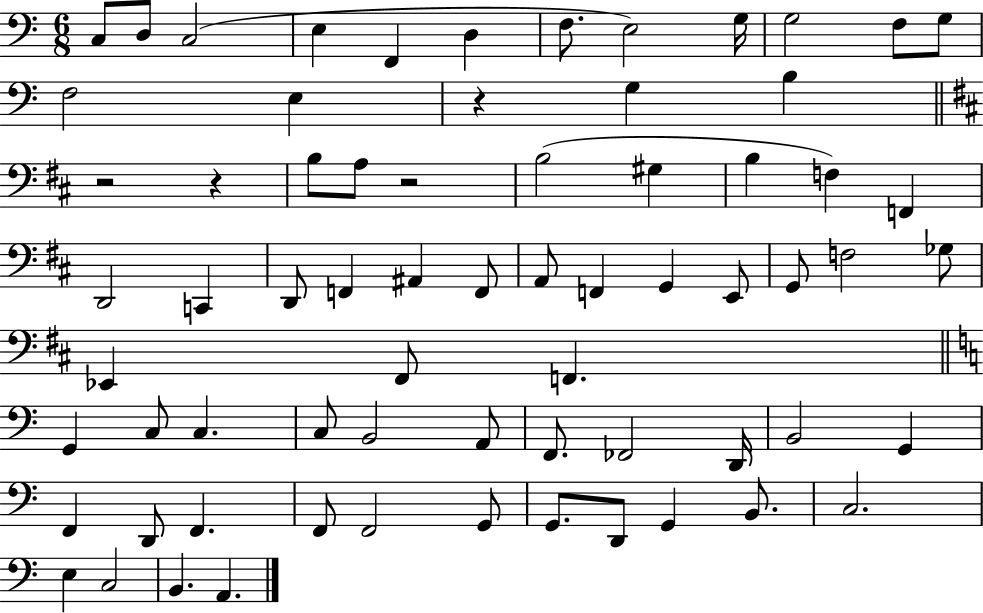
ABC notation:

X:1
T:
M:6/8
L:1/8
K:C clef=bass
C, D, (C,4 | E,2 F,,2 D,2 | F,3/2 E,4) G,/2 | G,4 F, G, |
F,4 E,2 | z2 G,2 B,2 ||
K:D clef=bass
z4 z2 | B, A, z4 | (B,4 ^G,2 | B,2 =F,2) =F,,2 |
D,,4 =C,,2 | D,, =F,,2 ^A,,2 =F,, | A,, =F,,2 G,,2 E,, | G,, =F,4 _G, |
_E,,2 F,, =F,,3 ||
K:Am clef=bass
G,,2 C, C,3 | C, B,,4 A,, | F,,3/2 _F,,4 D,,/2 | B,,4 G,,2 |
F,,2 D,, F,,3 | F,, F,,4 G,, | G,,3/2 D,, G,,2 B,,3/2 | C,6 |
E,2 C,4 | B,,3 A,,3 |]